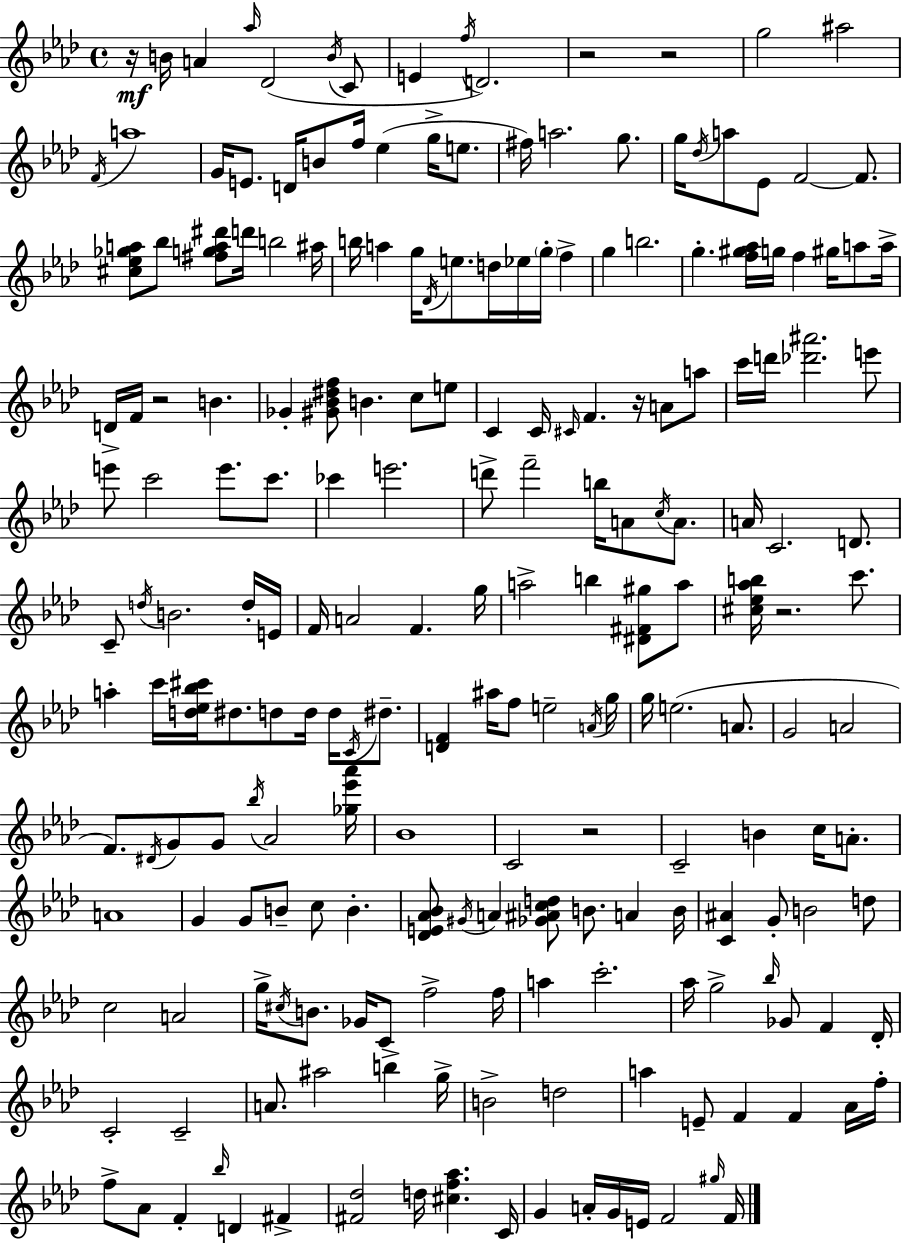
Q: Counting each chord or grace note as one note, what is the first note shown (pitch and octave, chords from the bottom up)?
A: B4